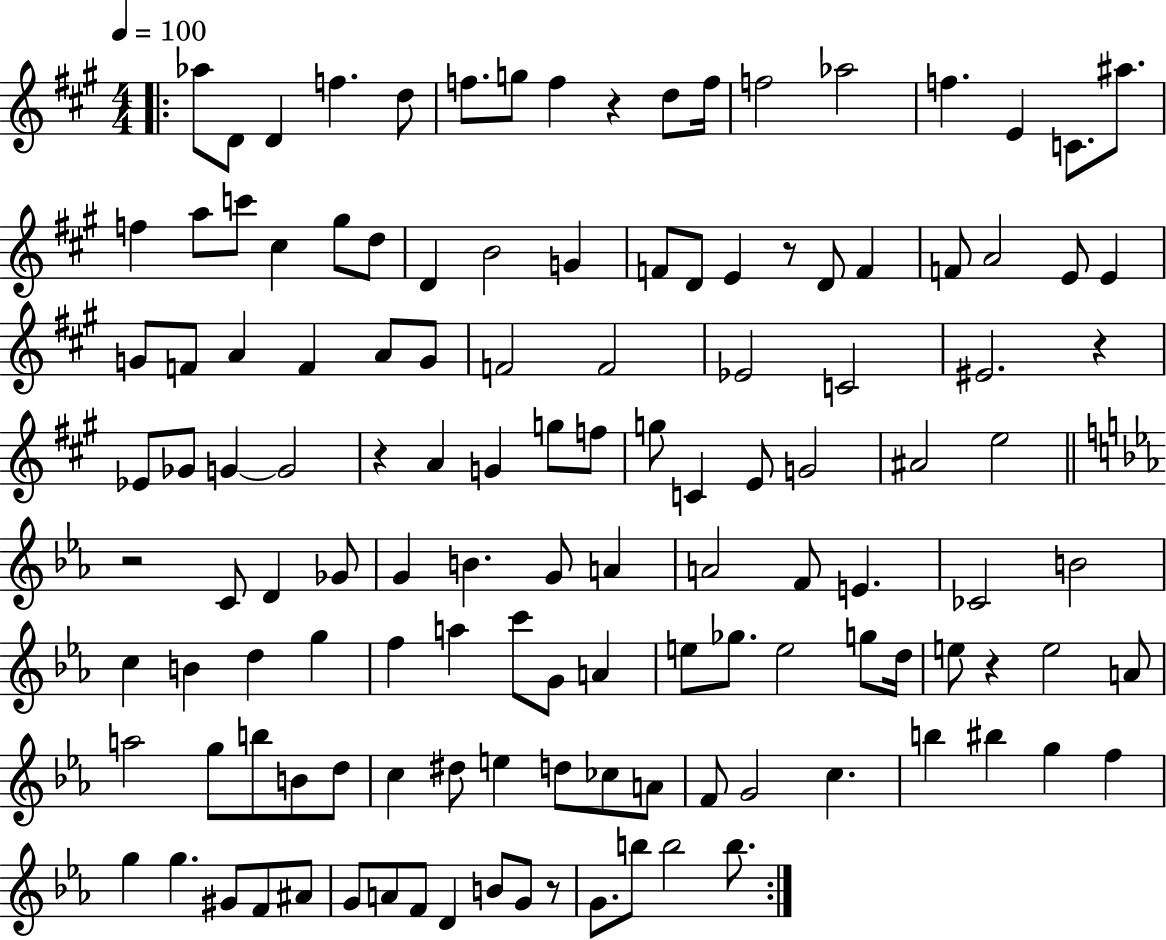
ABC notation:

X:1
T:
M:4/4
L:1/8
Q:1/4=100
K:A
|: _a D D2 =f3 d | =f3/2 =g =f2 z2 d =f/2 | =f4 _a4 | =f3 E2 =C3/2 ^a3/2 |
=f2 a =c' ^c2 g d | D2 B4 =G2 | =F D E2 z D =F2 | =F A4 E E2 |
=G =F A2 =F2 A =G | =F4 =F4 | _E4 =C4 | ^E6 z2 |
_E _G =G2- =G4 | z2 A2 =G2 =g =f | =g =C2 E =G4 | ^A4 e4 ||
K:Cm
z4 C D2 _G | G2 =B3 G =A2 | =A4 F =E3 | _C4 =B4 |
c2 =B2 d2 g2 | f2 =a2 c' G =A2 | =e _g3/2 =e4 =g d/2 | =e z2 =e4 =A |
=a4 g =b =B d | c2 ^d =e2 =d _c =A | F G4 c3 | =b2 ^b2 g2 f2 |
g2 g3 ^G F ^A | G =A F D2 =B G z | G3/2 =b =b4 =b3/2 :|